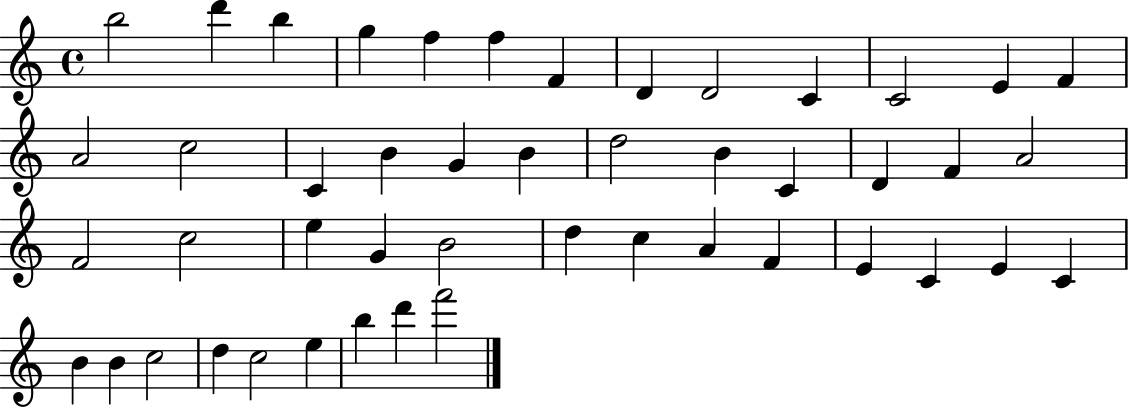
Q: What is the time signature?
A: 4/4